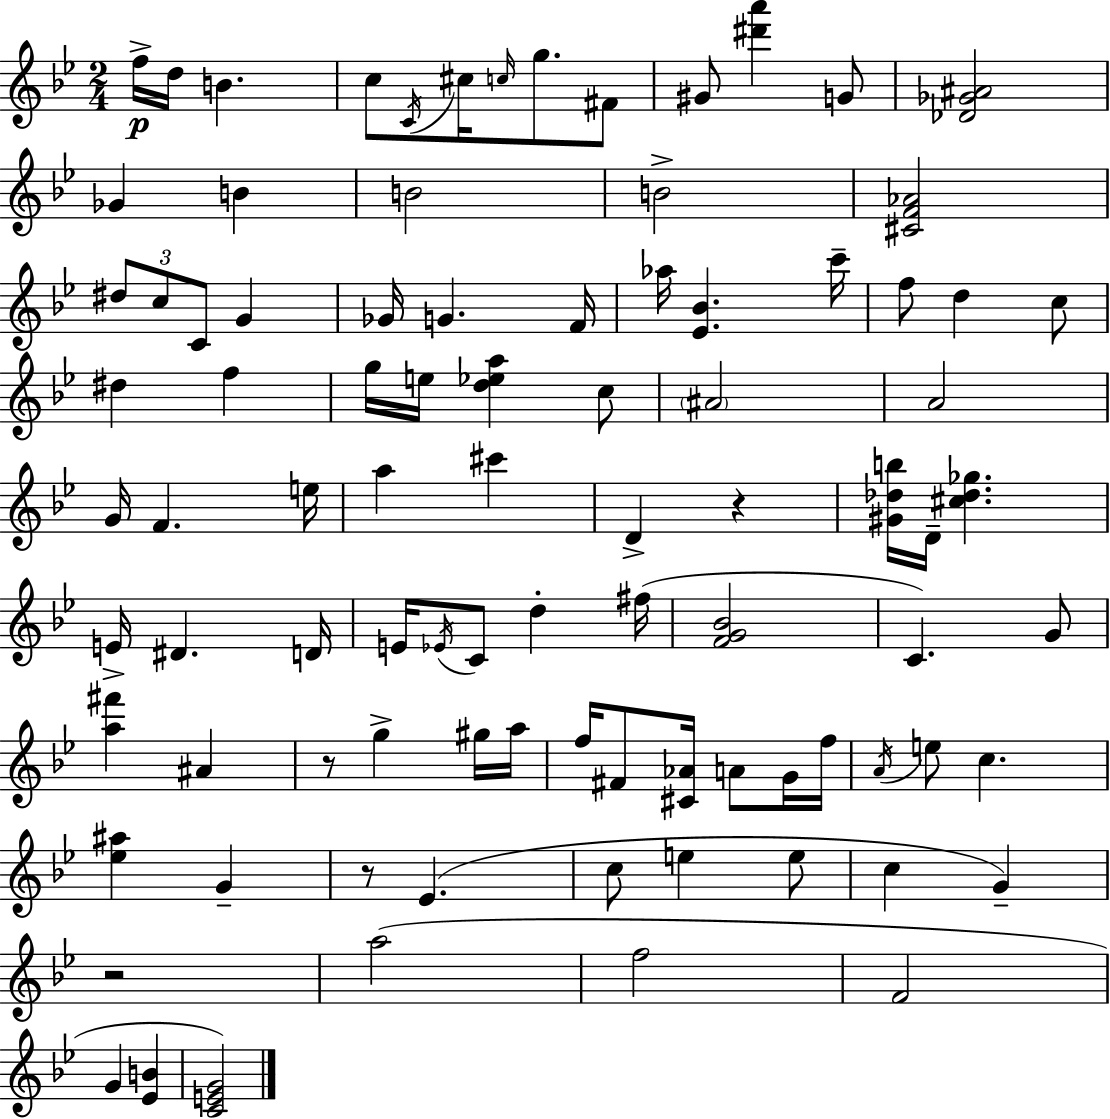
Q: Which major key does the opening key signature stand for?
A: Bb major